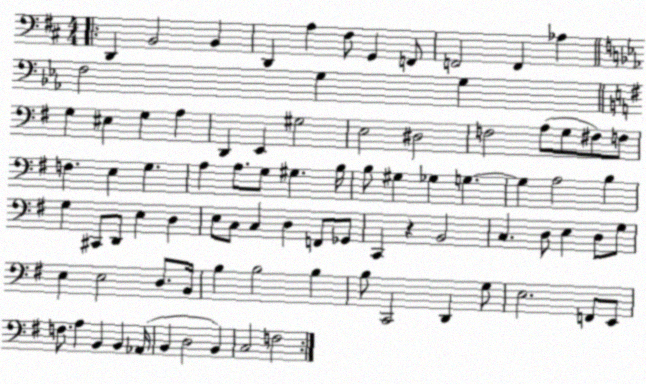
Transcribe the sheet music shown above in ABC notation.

X:1
T:
M:4/4
L:1/8
K:D clef=bass
|: D,,2 B,,4 B,,2 | D,,2 A,2 F, G,,2 =F,, | =F,,4 =F,,2 _A,2 ||
K:Eb clef=bass
F,4 G,2 G,2 ||
K:G clef=bass
G,2 ^E,2 G,2 A,2 | D,,2 E,,2 ^G,4 | E,4 ^D,4 | =F,4 (A, G, ^F,) =F, |
=F,3 E,2 G,3 | A,2 A,3/2 G, ^G,3 B,/2 | B, ^G,2 _G,2 =G,3- | G,2 A,4 B,2 |
G,2 ^C,, D,, E,2 D,2 | E, C, C,2 D,2 =F,, _G,, | C,,2 z2 B,,4 | C,3 D, E,2 D, G, |
E,2 E,4 D,3/2 B,,/2 | B,2 B,4 B,2 | B, C,,4 D,,2 G, | E,6 =F,, E,, |
=F,3/2 A,2 B,,2 B,,2 (_A,,/2 | B,,2 D,4 B,,2) | C,4 =F,4 :|